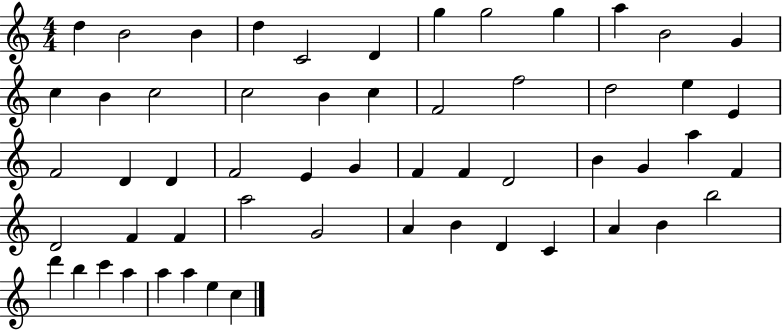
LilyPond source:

{
  \clef treble
  \numericTimeSignature
  \time 4/4
  \key c \major
  d''4 b'2 b'4 | d''4 c'2 d'4 | g''4 g''2 g''4 | a''4 b'2 g'4 | \break c''4 b'4 c''2 | c''2 b'4 c''4 | f'2 f''2 | d''2 e''4 e'4 | \break f'2 d'4 d'4 | f'2 e'4 g'4 | f'4 f'4 d'2 | b'4 g'4 a''4 f'4 | \break d'2 f'4 f'4 | a''2 g'2 | a'4 b'4 d'4 c'4 | a'4 b'4 b''2 | \break d'''4 b''4 c'''4 a''4 | a''4 a''4 e''4 c''4 | \bar "|."
}